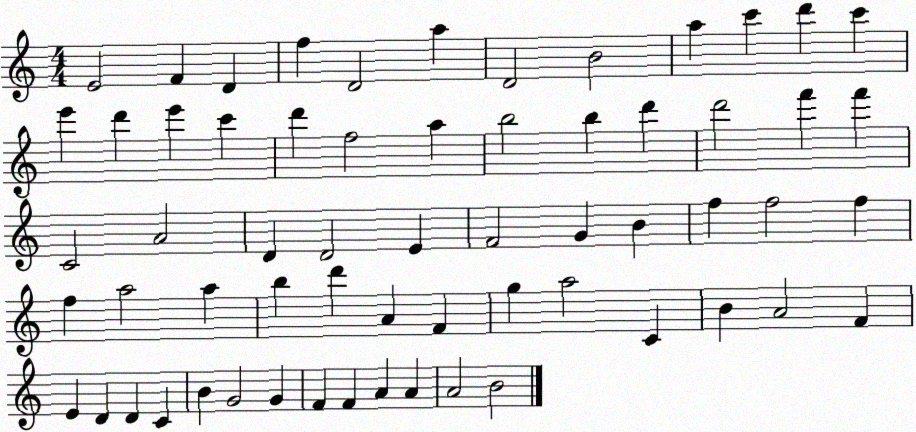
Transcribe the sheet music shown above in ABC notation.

X:1
T:
M:4/4
L:1/8
K:C
E4 F2 D2 | f2 D4 a2 | D4 B4 | a2 c'2 d'2 c'2 |
e'2 d'2 e'2 c'2 | d'2 f4 a2 | b4 b2 d'2 | d'4 f'2 f'2 |
C4 A4 | D2 D4 E2 | F4 G2 B2 | f2 f4 f2 |
f2 a4 a2 | b2 d'2 A2 F2 | g2 a4 C2 | B2 A4 F2 |
E2 D2 D2 C2 | B2 G4 G2 | F2 F2 A2 A2 | A4 B4 |]